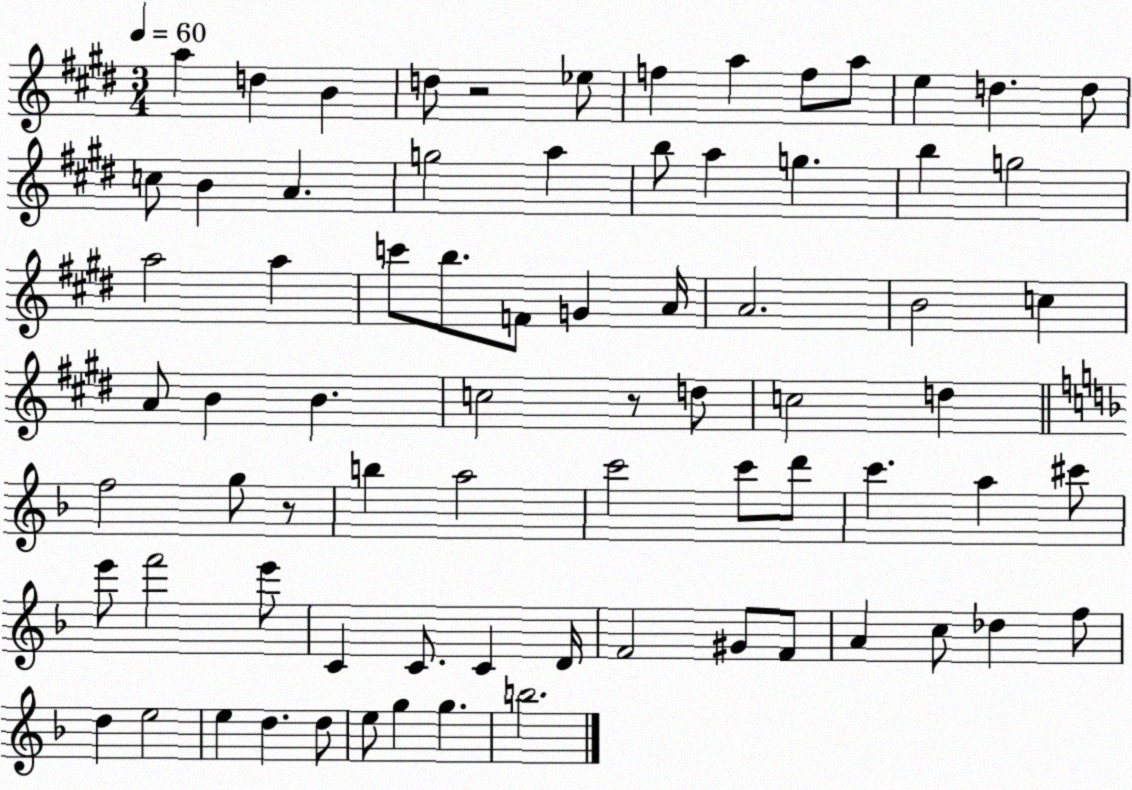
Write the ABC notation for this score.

X:1
T:
M:3/4
L:1/8
Q:1/4=60
K:E
a2 =d2 B2 | =d z4 _e | =f2 a2 =f a | e2 =d3 =d |
=c B2 A3 | =g4 a2 | b a2 =g3 | b2 =g4 |
a4 a2 | =c' b3/2 =F =G2 A/2 | A6 | B4 =c2 |
A B2 B3 | =c4 z =d | =c4 =d2 ||
K:F
f4 g z | =b2 a4 | c'4 c' d' | c'3 a2 ^c' |
e' f'4 e' | C2 C3/2 C2 D/2 | F4 ^G F | A2 c _d2 f |
d2 e4 | e2 d3 d | e g2 g3 | =b6 |]